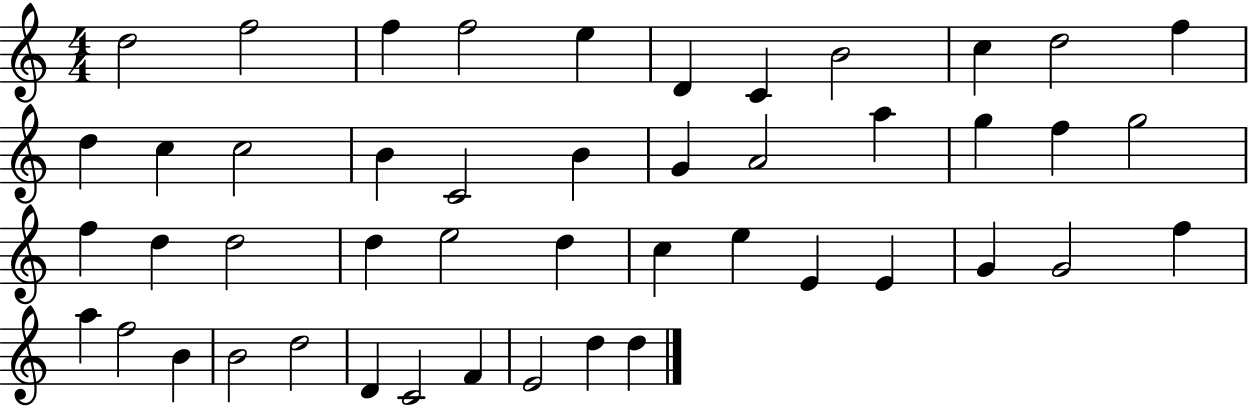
{
  \clef treble
  \numericTimeSignature
  \time 4/4
  \key c \major
  d''2 f''2 | f''4 f''2 e''4 | d'4 c'4 b'2 | c''4 d''2 f''4 | \break d''4 c''4 c''2 | b'4 c'2 b'4 | g'4 a'2 a''4 | g''4 f''4 g''2 | \break f''4 d''4 d''2 | d''4 e''2 d''4 | c''4 e''4 e'4 e'4 | g'4 g'2 f''4 | \break a''4 f''2 b'4 | b'2 d''2 | d'4 c'2 f'4 | e'2 d''4 d''4 | \break \bar "|."
}